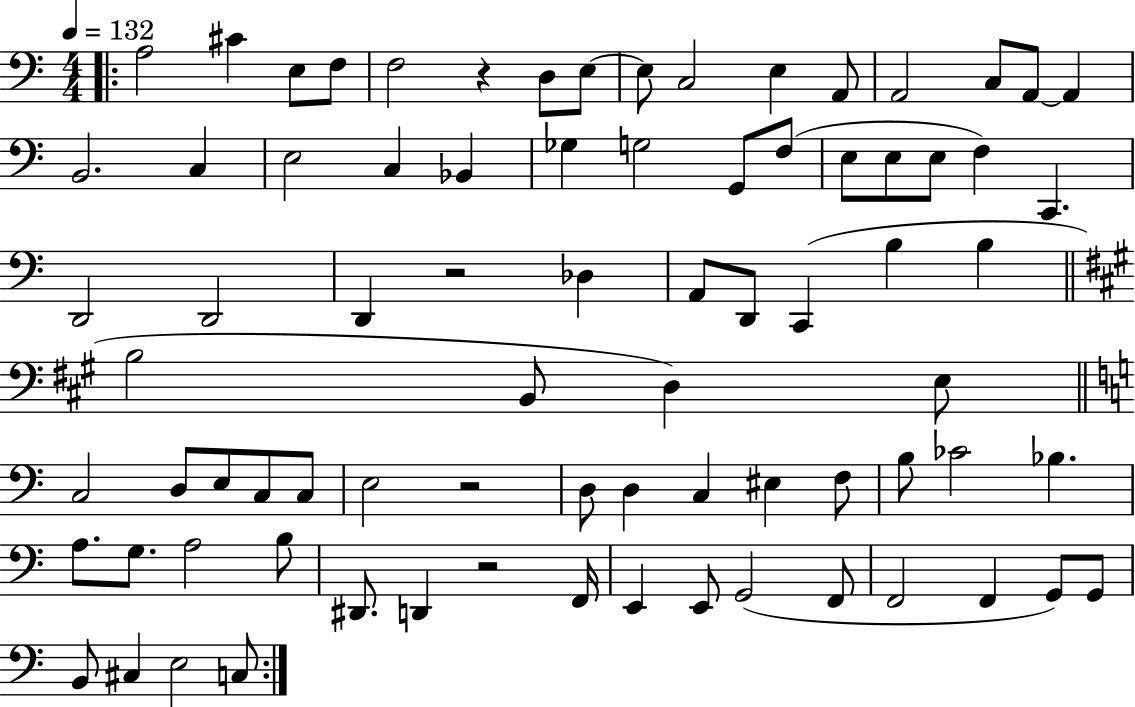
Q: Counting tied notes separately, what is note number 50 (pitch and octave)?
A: D3